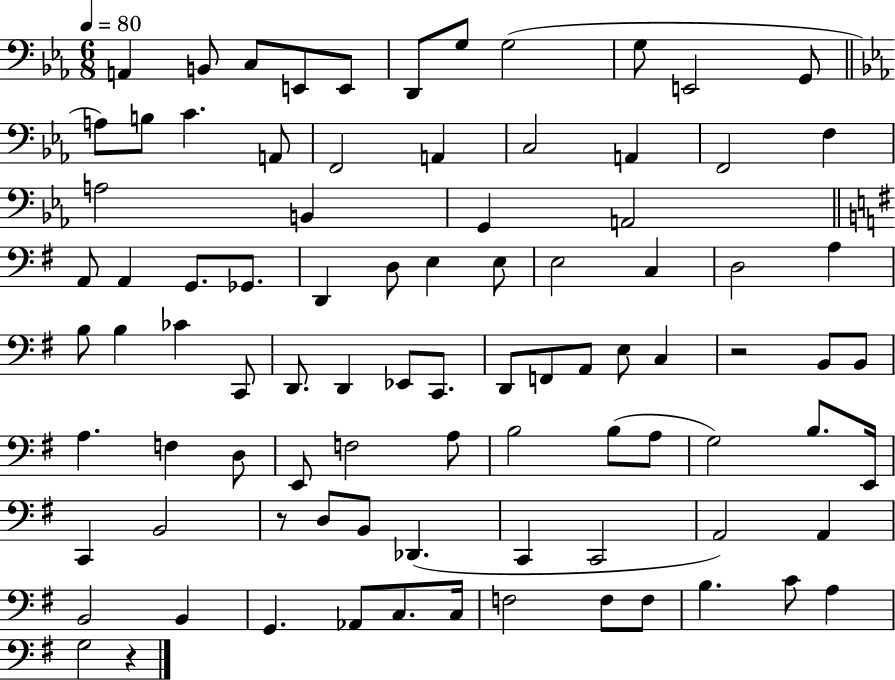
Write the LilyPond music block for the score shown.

{
  \clef bass
  \numericTimeSignature
  \time 6/8
  \key ees \major
  \tempo 4 = 80
  a,4 b,8 c8 e,8 e,8 | d,8 g8 g2( | g8 e,2 g,8 | \bar "||" \break \key ees \major a8) b8 c'4. a,8 | f,2 a,4 | c2 a,4 | f,2 f4 | \break a2 b,4 | g,4 a,2 | \bar "||" \break \key g \major a,8 a,4 g,8. ges,8. | d,4 d8 e4 e8 | e2 c4 | d2 a4 | \break b8 b4 ces'4 c,8 | d,8. d,4 ees,8 c,8. | d,8 f,8 a,8 e8 c4 | r2 b,8 b,8 | \break a4. f4 d8 | e,8 f2 a8 | b2 b8( a8 | g2) b8. e,16 | \break c,4 b,2 | r8 d8 b,8 des,4.( | c,4 c,2 | a,2) a,4 | \break b,2 b,4 | g,4. aes,8 c8. c16 | f2 f8 f8 | b4. c'8 a4 | \break g2 r4 | \bar "|."
}